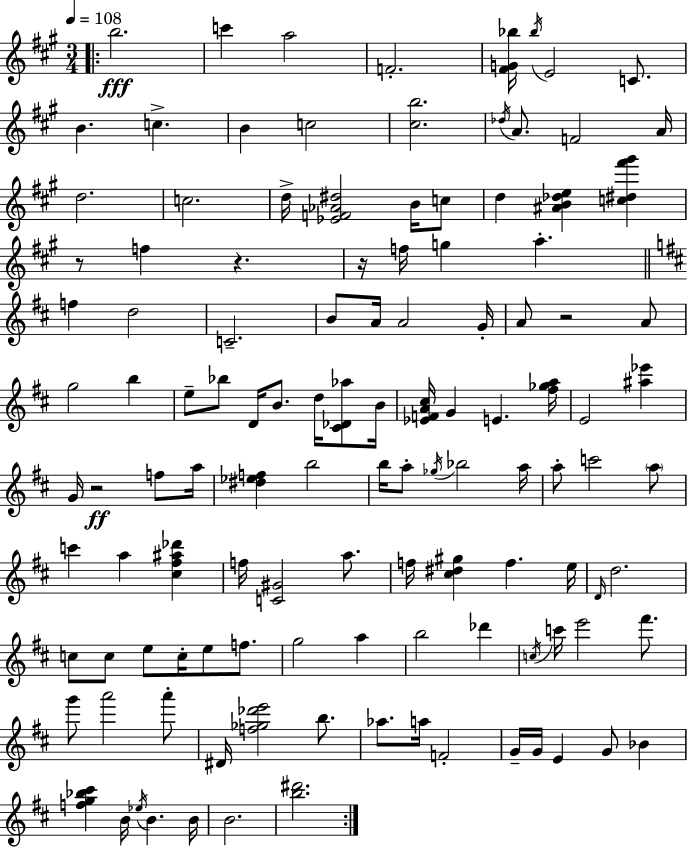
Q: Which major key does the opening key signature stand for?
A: A major